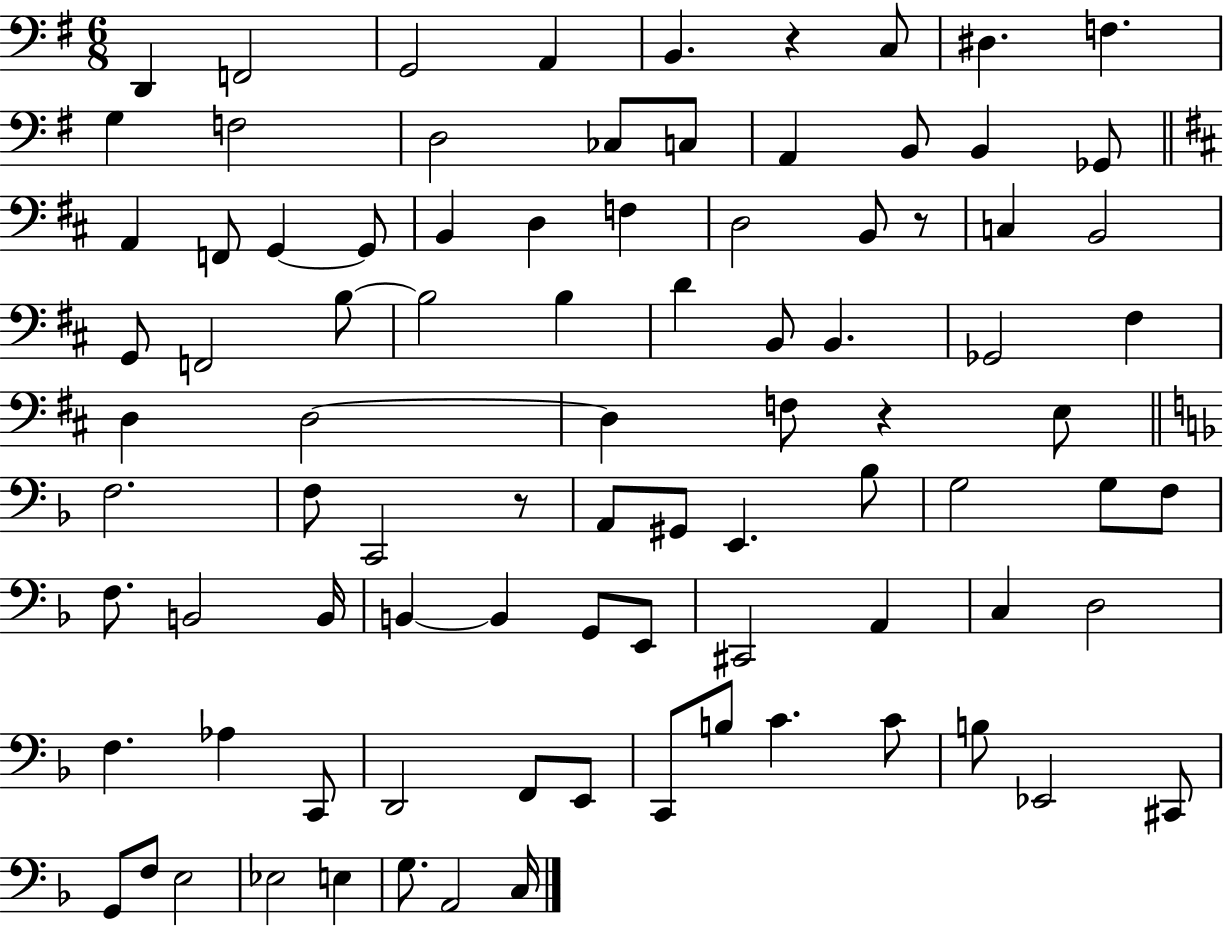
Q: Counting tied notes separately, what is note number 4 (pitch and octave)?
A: A2